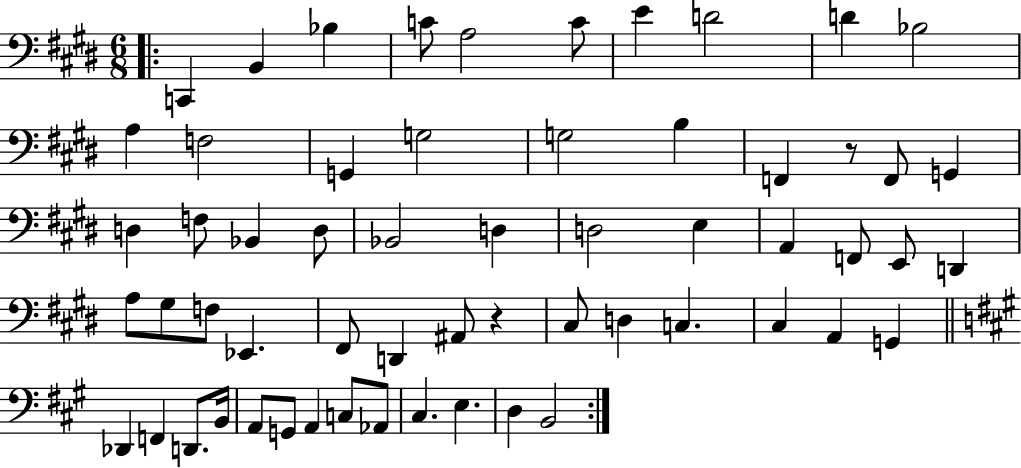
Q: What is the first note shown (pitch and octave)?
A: C2